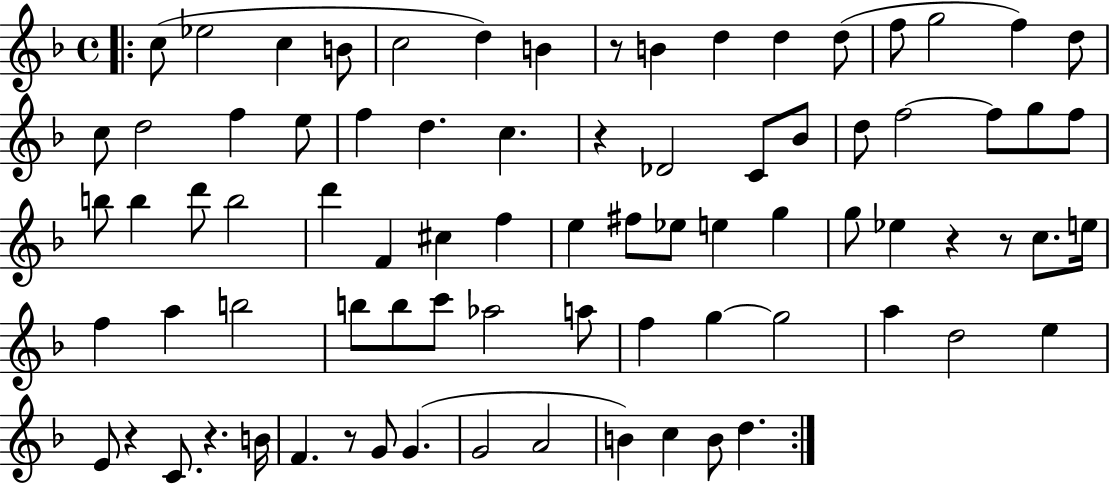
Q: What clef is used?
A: treble